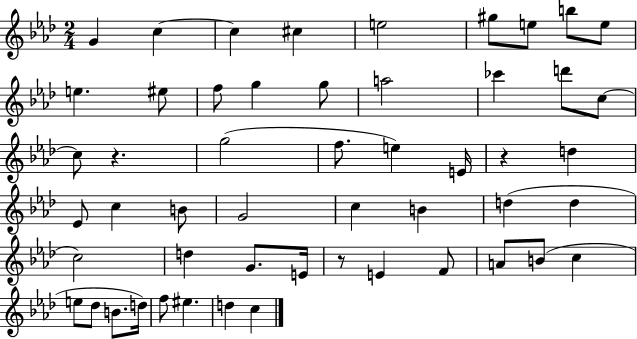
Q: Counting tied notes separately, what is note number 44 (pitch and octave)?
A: B4